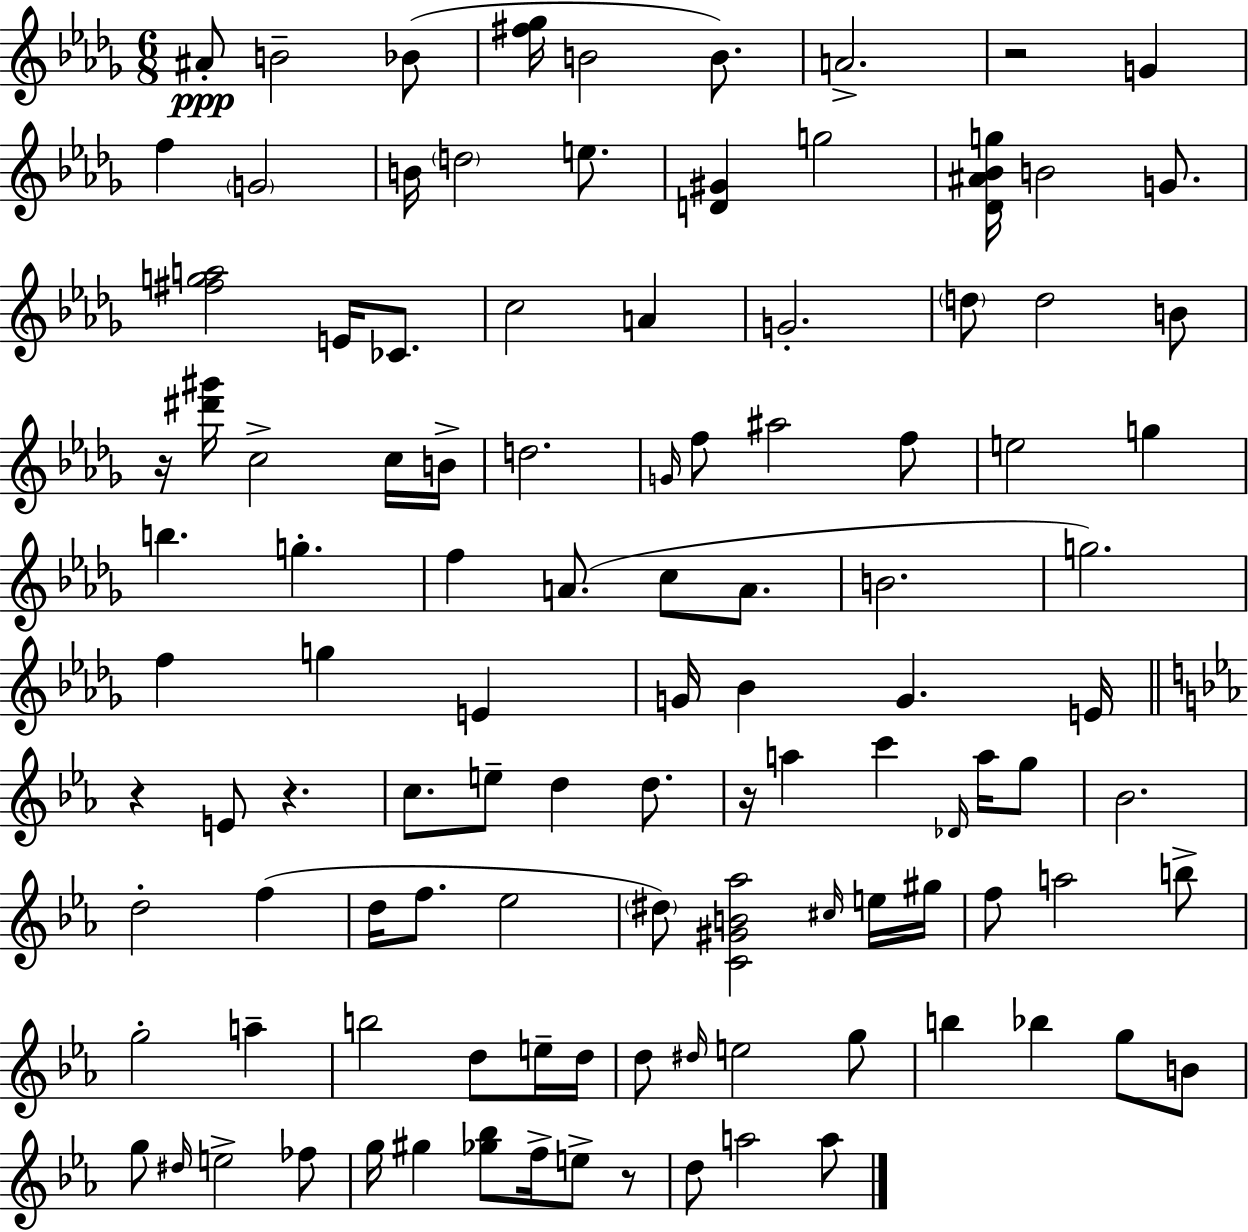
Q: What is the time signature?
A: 6/8